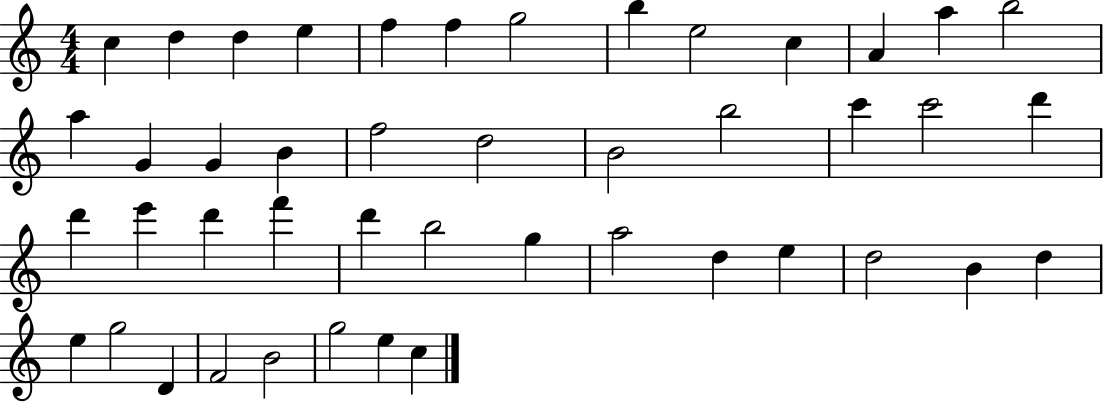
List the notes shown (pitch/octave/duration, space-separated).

C5/q D5/q D5/q E5/q F5/q F5/q G5/h B5/q E5/h C5/q A4/q A5/q B5/h A5/q G4/q G4/q B4/q F5/h D5/h B4/h B5/h C6/q C6/h D6/q D6/q E6/q D6/q F6/q D6/q B5/h G5/q A5/h D5/q E5/q D5/h B4/q D5/q E5/q G5/h D4/q F4/h B4/h G5/h E5/q C5/q